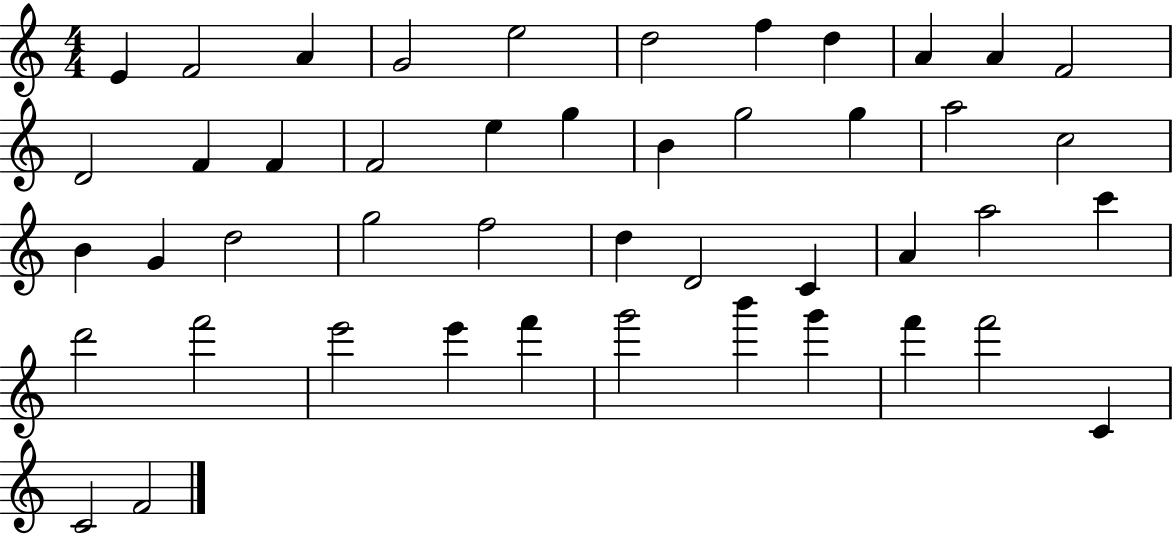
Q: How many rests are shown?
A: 0